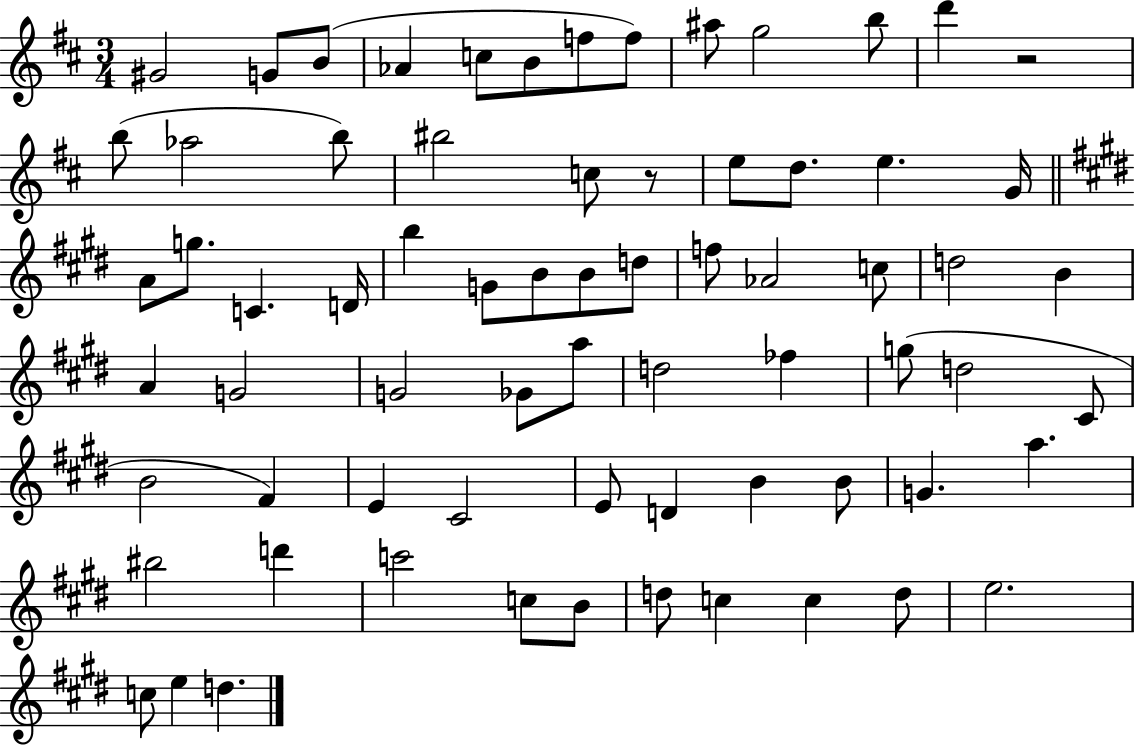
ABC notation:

X:1
T:
M:3/4
L:1/8
K:D
^G4 =G (B | _A2 =c B =f =f) | ^a g4 b | d'2 z4 |
(b _a4 b) | ^b4 =c z | e d3/2 e3 G/2 ||
K:E
A =g3/2 =C3 =D/2 | b2 =G B B =d | =f _A4 =c | =d4 B2 |
A2 =G4 | =G4 _G a | =d4 _f2 | (=g =d4 C |
B4 F2) | E2 C4 | E =D2 B2 B | =G3 a3 |
^b4 =d'2 | =c'4 =c B | =d =c2 =c2 =d | e6 |
=c e2 =d3 |]